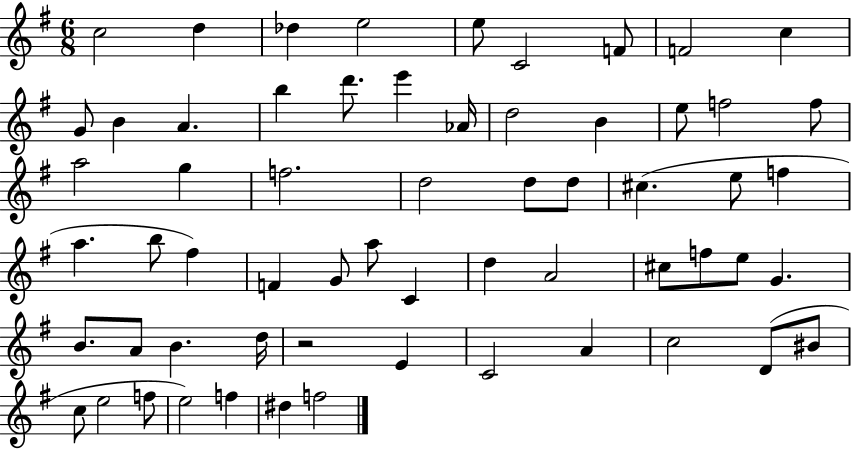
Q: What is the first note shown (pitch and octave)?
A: C5